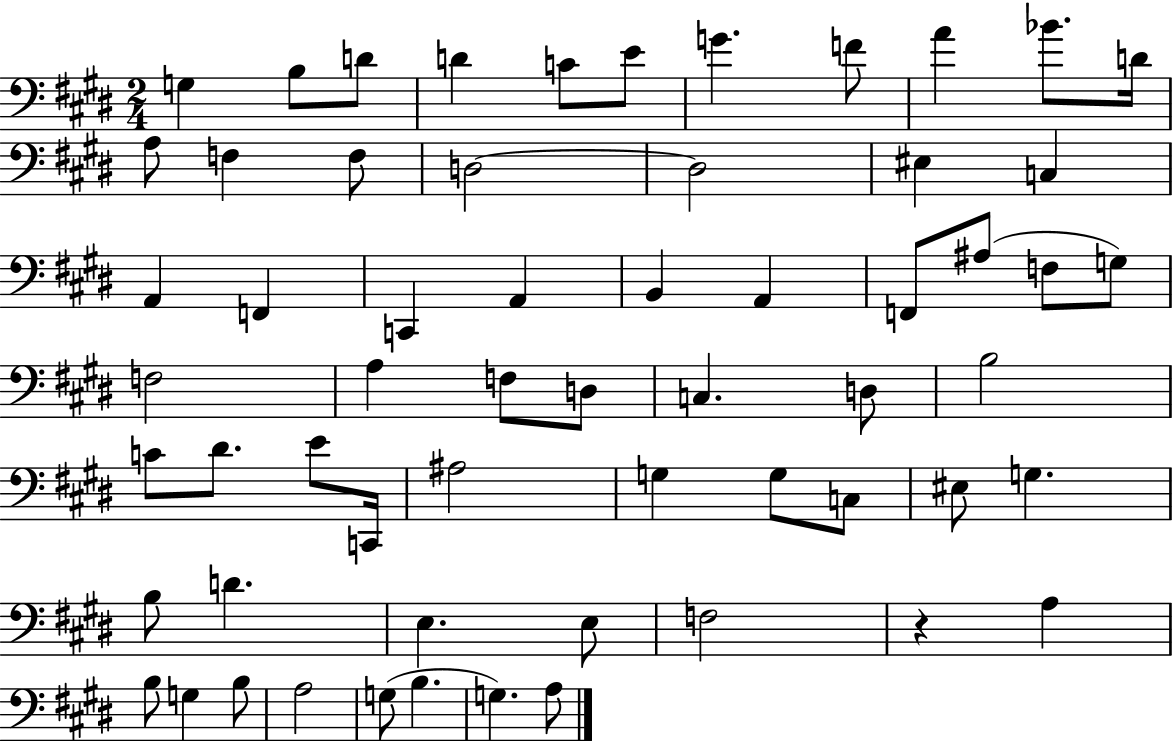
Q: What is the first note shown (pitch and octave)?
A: G3